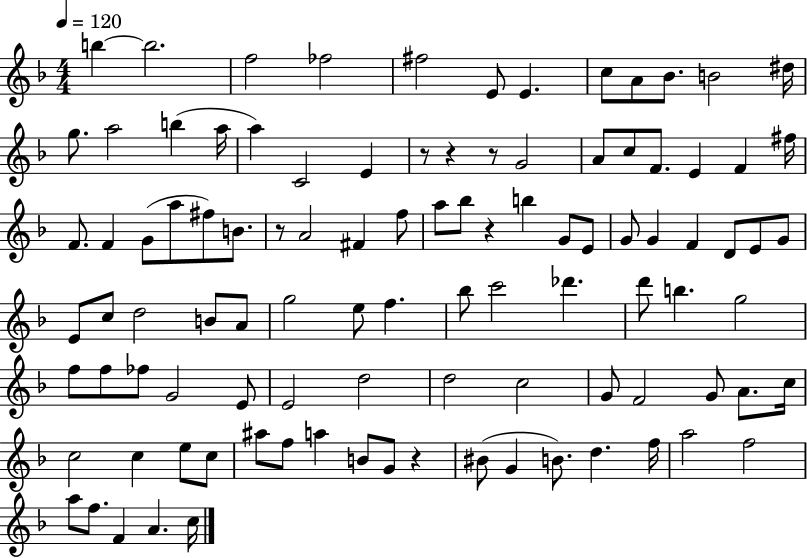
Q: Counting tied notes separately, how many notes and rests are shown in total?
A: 101